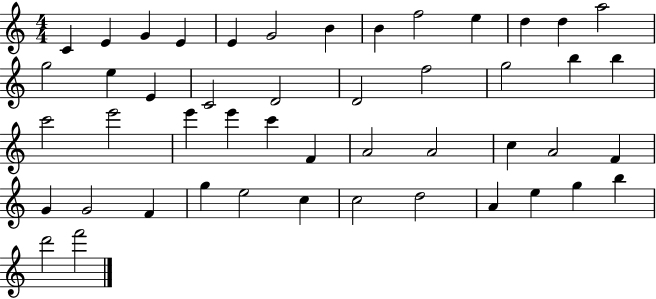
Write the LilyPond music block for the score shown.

{
  \clef treble
  \numericTimeSignature
  \time 4/4
  \key c \major
  c'4 e'4 g'4 e'4 | e'4 g'2 b'4 | b'4 f''2 e''4 | d''4 d''4 a''2 | \break g''2 e''4 e'4 | c'2 d'2 | d'2 f''2 | g''2 b''4 b''4 | \break c'''2 e'''2 | e'''4 e'''4 c'''4 f'4 | a'2 a'2 | c''4 a'2 f'4 | \break g'4 g'2 f'4 | g''4 e''2 c''4 | c''2 d''2 | a'4 e''4 g''4 b''4 | \break d'''2 f'''2 | \bar "|."
}